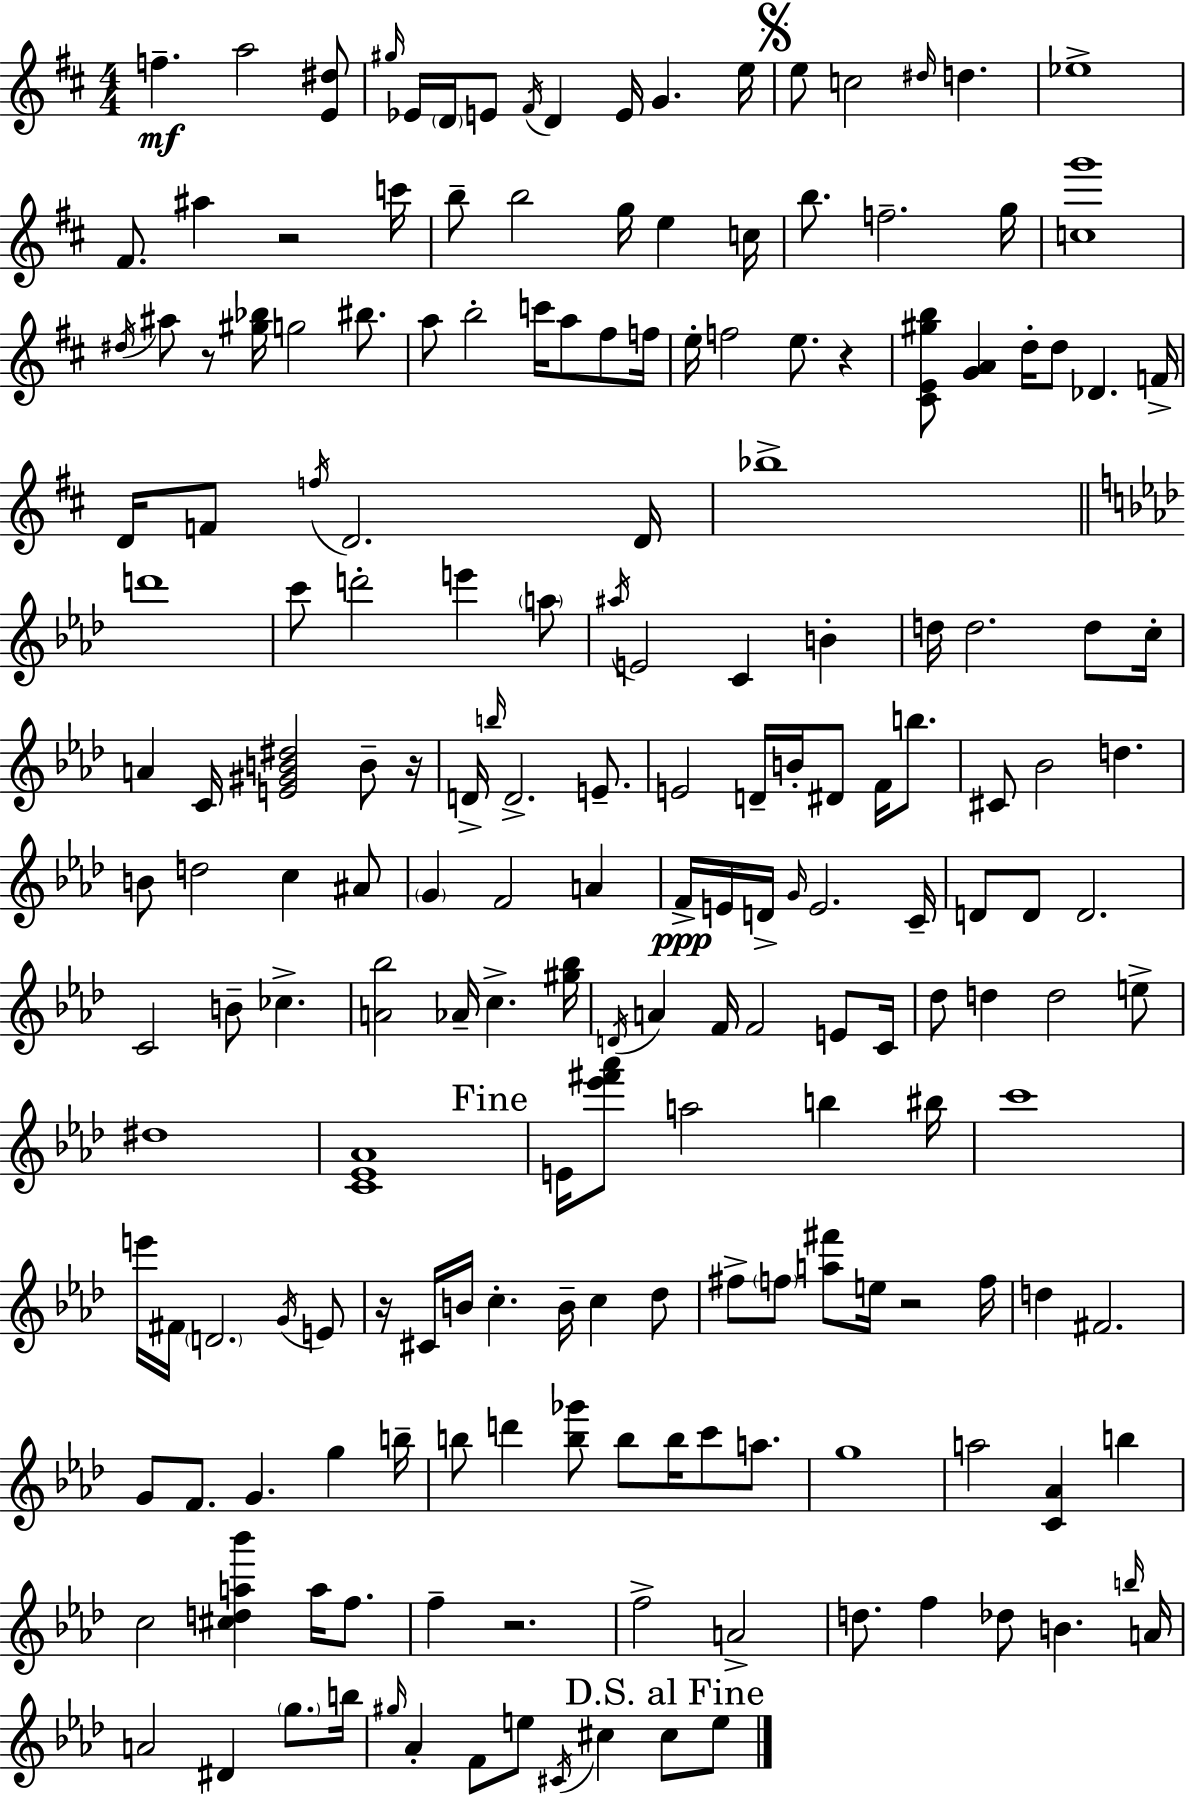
F5/q. A5/h [E4,D#5]/e {G#5/s} Eb4/s D4/s E4/e {F#4/s} D4/q E4/s G4/q. E5/s E5/e C5/h {D#5/s} D5/q. Eb5/w F#4/e. A#5/q R/h C6/s B5/e B5/h G5/s E5/q C5/s B5/e. F5/h. G5/s [C5,G6]/w {D#5/s} A#5/e R/e [G#5,Bb5]/s G5/h B#5/e. A5/e B5/h C6/s A5/e F#5/e F5/s E5/s F5/h E5/e. R/q [C#4,E4,G#5,B5]/e [G4,A4]/q D5/s D5/e Db4/q. F4/s D4/s F4/e {F5/s} D4/h. D4/s Bb5/w D6/w C6/e D6/h E6/q A5/e {A#5/s} E4/h C4/q B4/q D5/s D5/h. D5/e C5/s A4/q C4/s [E4,G#4,B4,D#5]/h B4/e R/s D4/s {B5/s} D4/h. E4/e. E4/h D4/s B4/s D#4/e F4/s B5/e. C#4/e Bb4/h D5/q. B4/e D5/h C5/q A#4/e G4/q F4/h A4/q F4/s E4/s D4/s {G4/s} E4/h. C4/s D4/e D4/e D4/h. C4/h B4/e Cb5/q. [A4,Bb5]/h Ab4/s C5/q. [G#5,Bb5]/s {D4/s} A4/q F4/s F4/h E4/e C4/s Db5/e D5/q D5/h E5/e D#5/w [C4,Eb4,Ab4]/w E4/s [Eb6,F#6,Ab6]/e A5/h B5/q B#5/s C6/w E6/s F#4/s D4/h. {G4/s} E4/e R/s C#4/s B4/s C5/q. B4/s C5/q Db5/e F#5/e F5/e [A5,F#6]/e E5/s R/h F5/s D5/q F#4/h. G4/e F4/e. G4/q. G5/q B5/s B5/e D6/q [B5,Gb6]/e B5/e B5/s C6/e A5/e. G5/w A5/h [C4,Ab4]/q B5/q C5/h [C#5,D5,A5,Bb6]/q A5/s F5/e. F5/q R/h. F5/h A4/h D5/e. F5/q Db5/e B4/q. {B5/s} A4/s A4/h D#4/q G5/e. B5/s {G#5/s} Ab4/q F4/e E5/e {C#4/s} C#5/q C#5/e E5/e